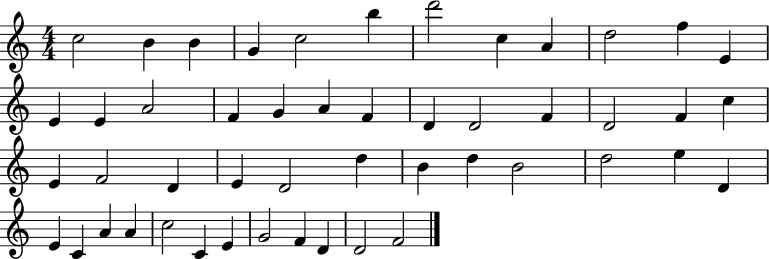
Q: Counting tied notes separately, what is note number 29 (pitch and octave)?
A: E4